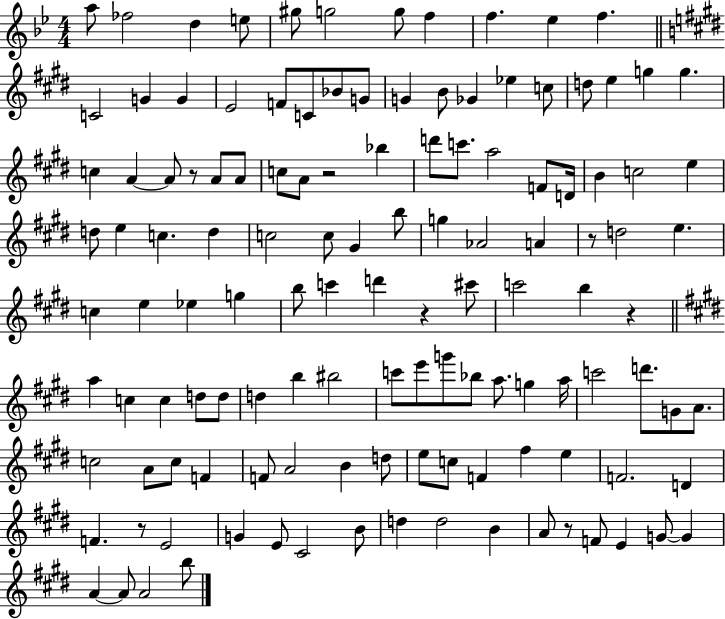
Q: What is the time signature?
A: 4/4